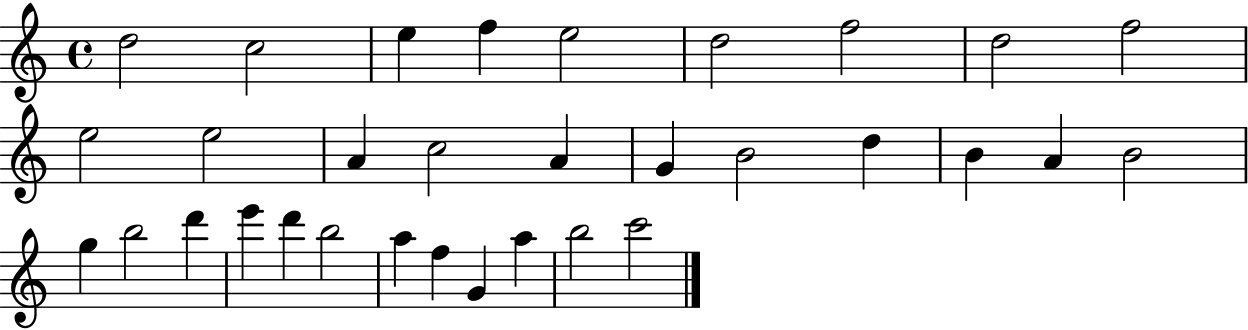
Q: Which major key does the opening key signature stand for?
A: C major